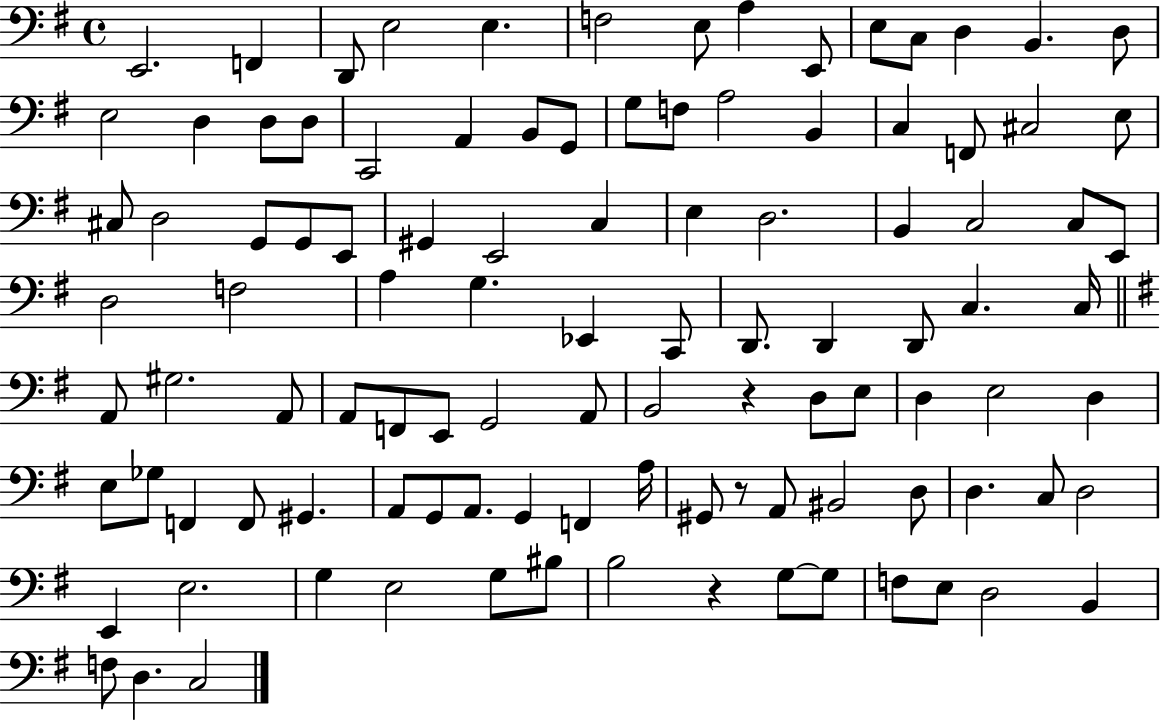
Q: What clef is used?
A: bass